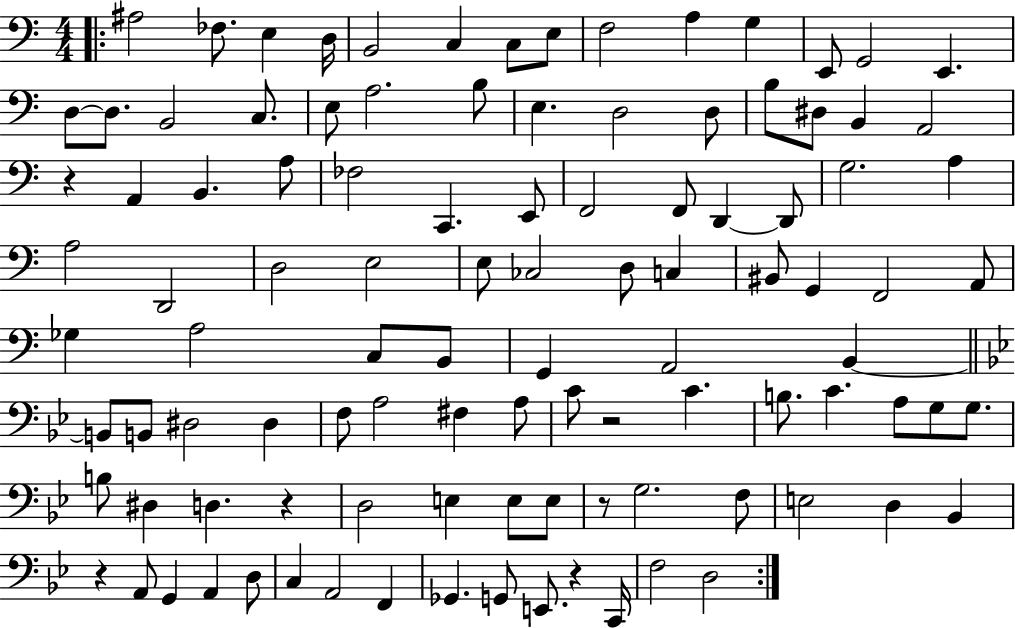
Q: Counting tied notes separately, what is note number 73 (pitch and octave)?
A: G3